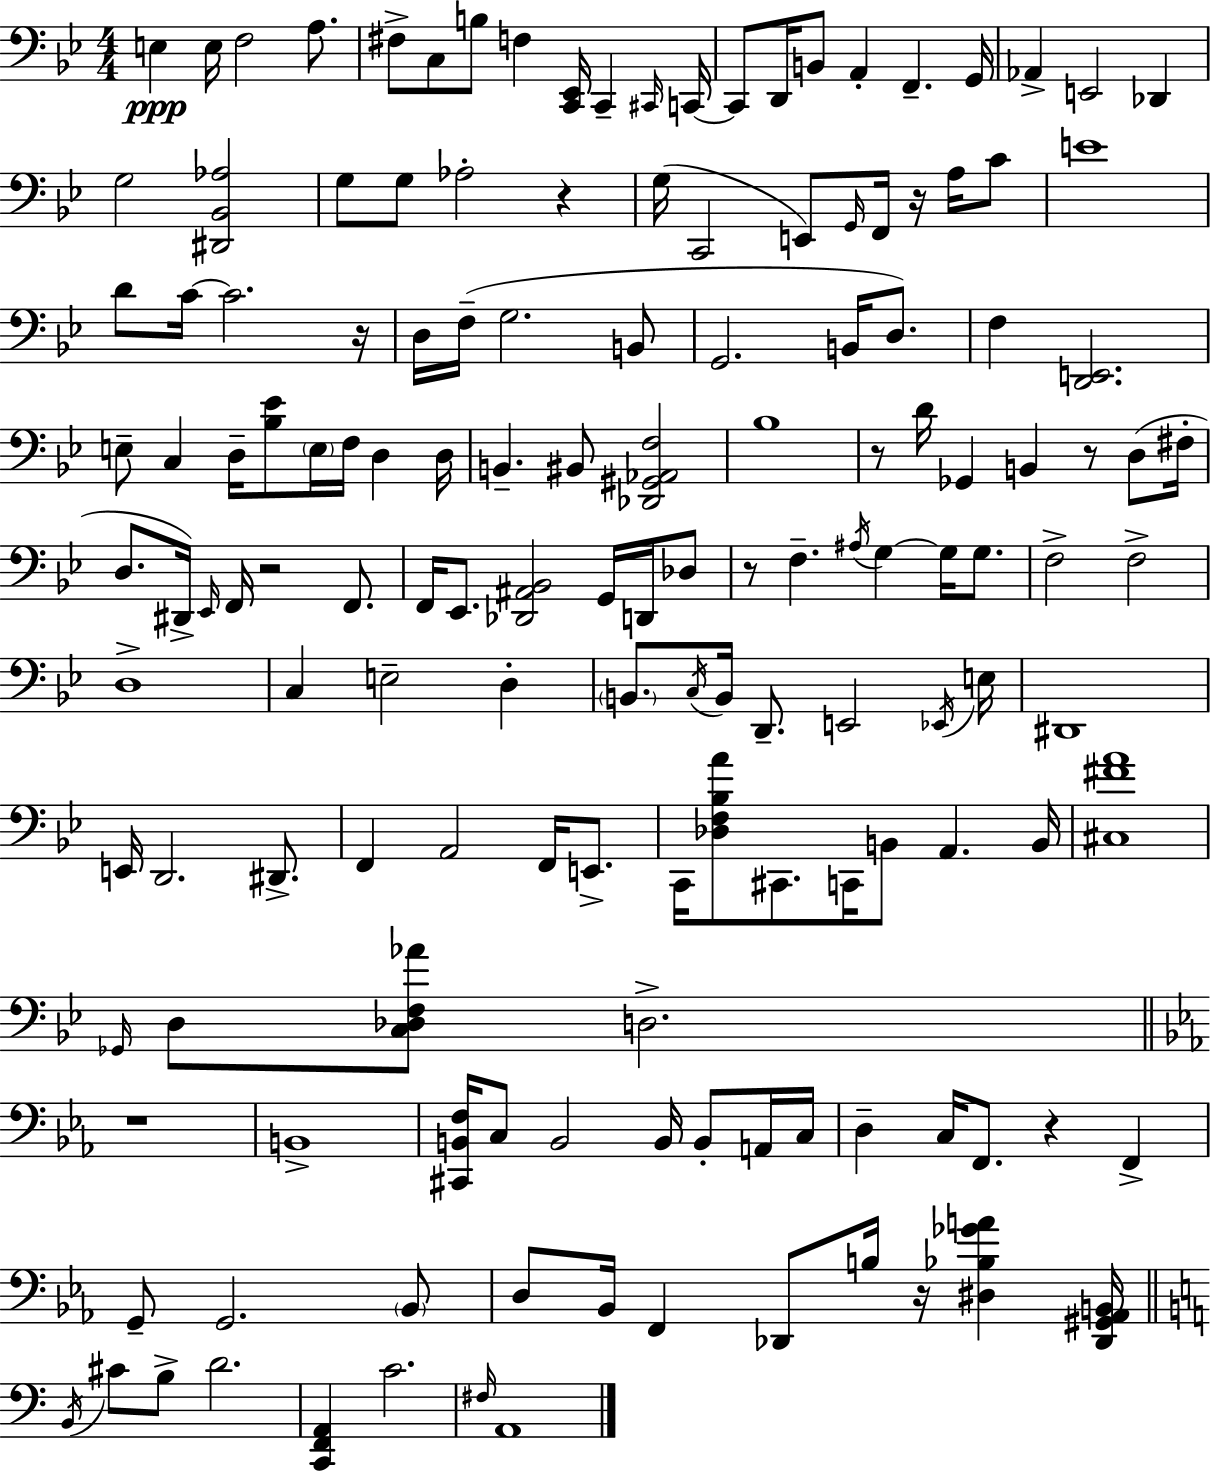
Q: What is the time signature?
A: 4/4